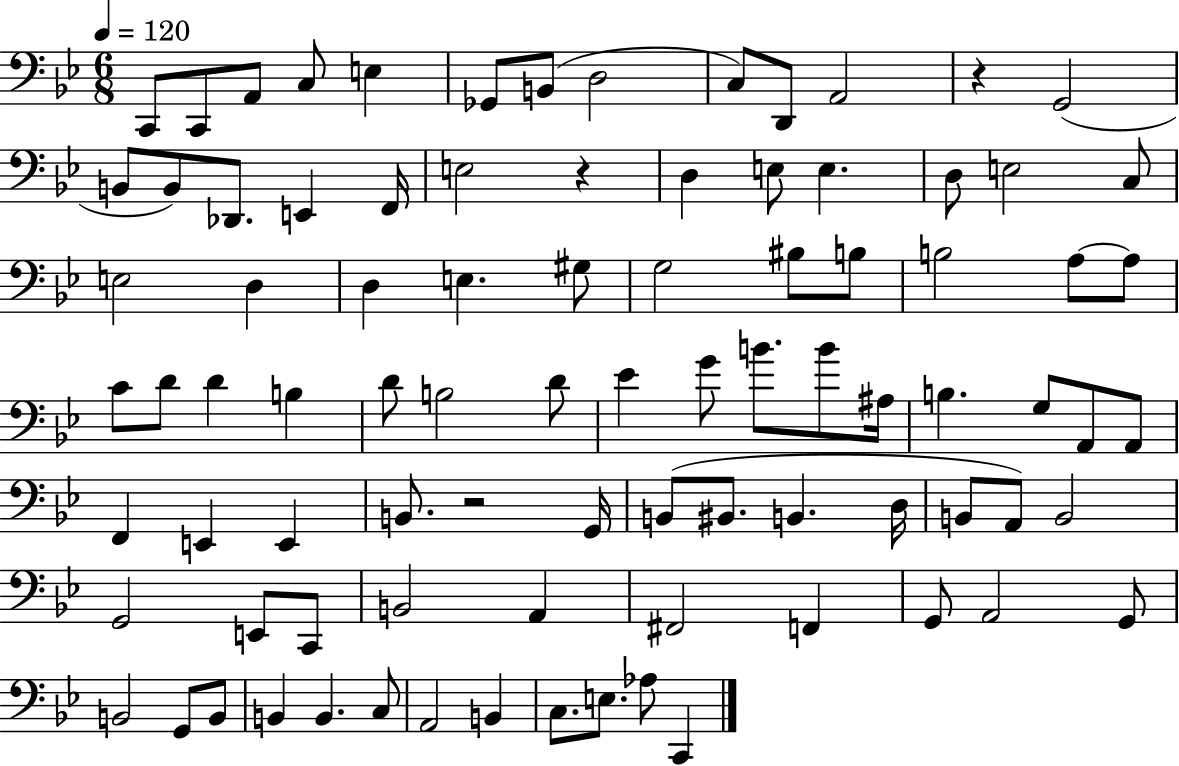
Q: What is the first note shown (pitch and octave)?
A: C2